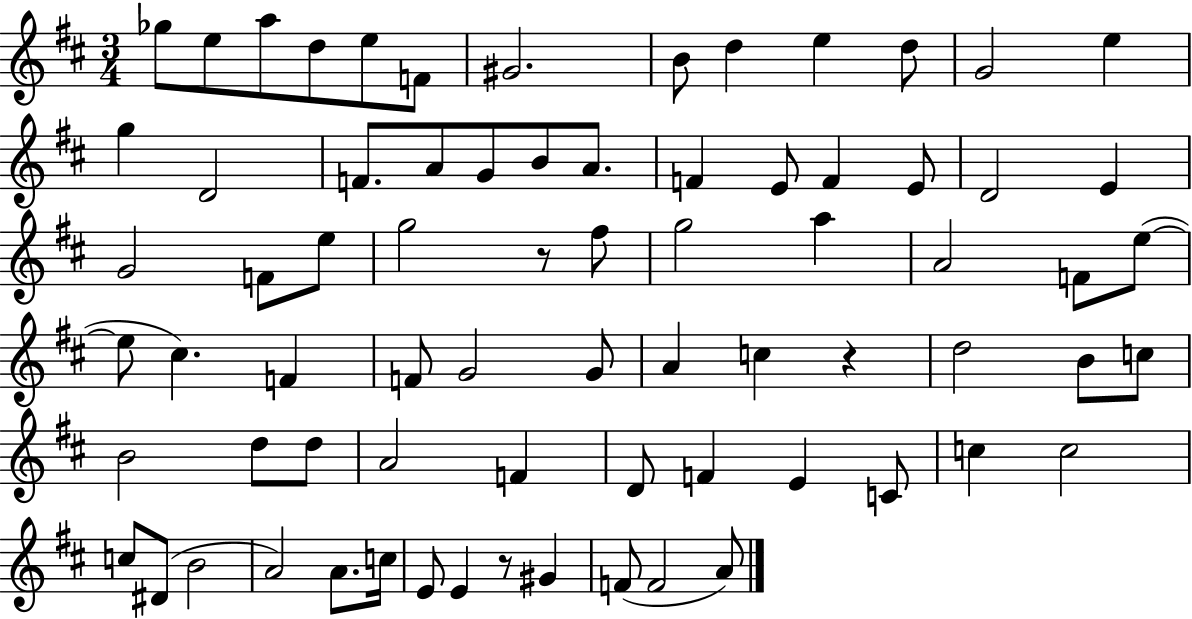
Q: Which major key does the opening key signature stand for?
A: D major